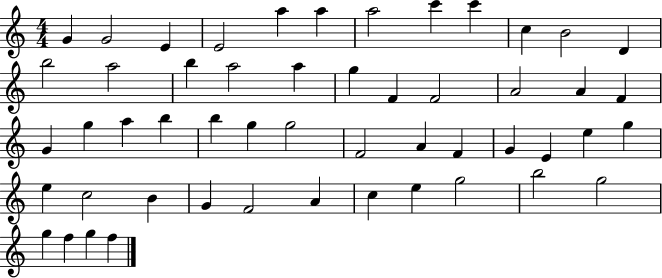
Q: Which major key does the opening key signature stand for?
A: C major